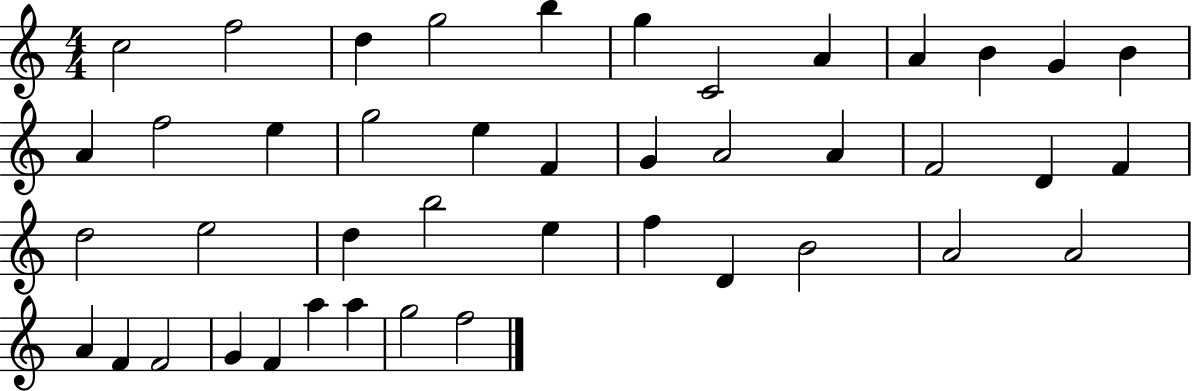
{
  \clef treble
  \numericTimeSignature
  \time 4/4
  \key c \major
  c''2 f''2 | d''4 g''2 b''4 | g''4 c'2 a'4 | a'4 b'4 g'4 b'4 | \break a'4 f''2 e''4 | g''2 e''4 f'4 | g'4 a'2 a'4 | f'2 d'4 f'4 | \break d''2 e''2 | d''4 b''2 e''4 | f''4 d'4 b'2 | a'2 a'2 | \break a'4 f'4 f'2 | g'4 f'4 a''4 a''4 | g''2 f''2 | \bar "|."
}